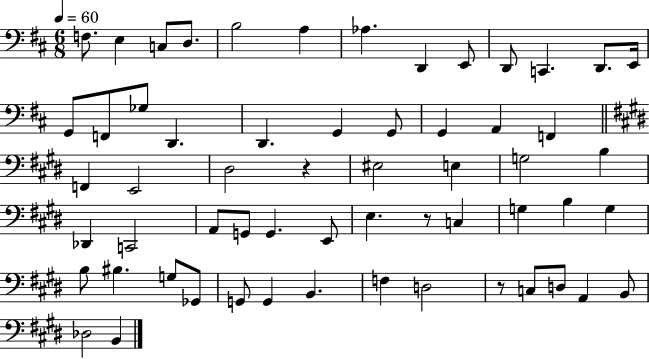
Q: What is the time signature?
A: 6/8